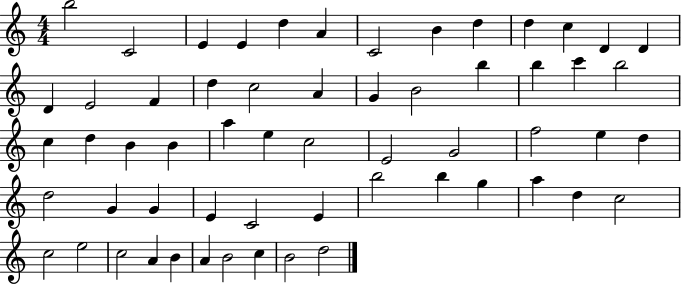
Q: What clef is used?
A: treble